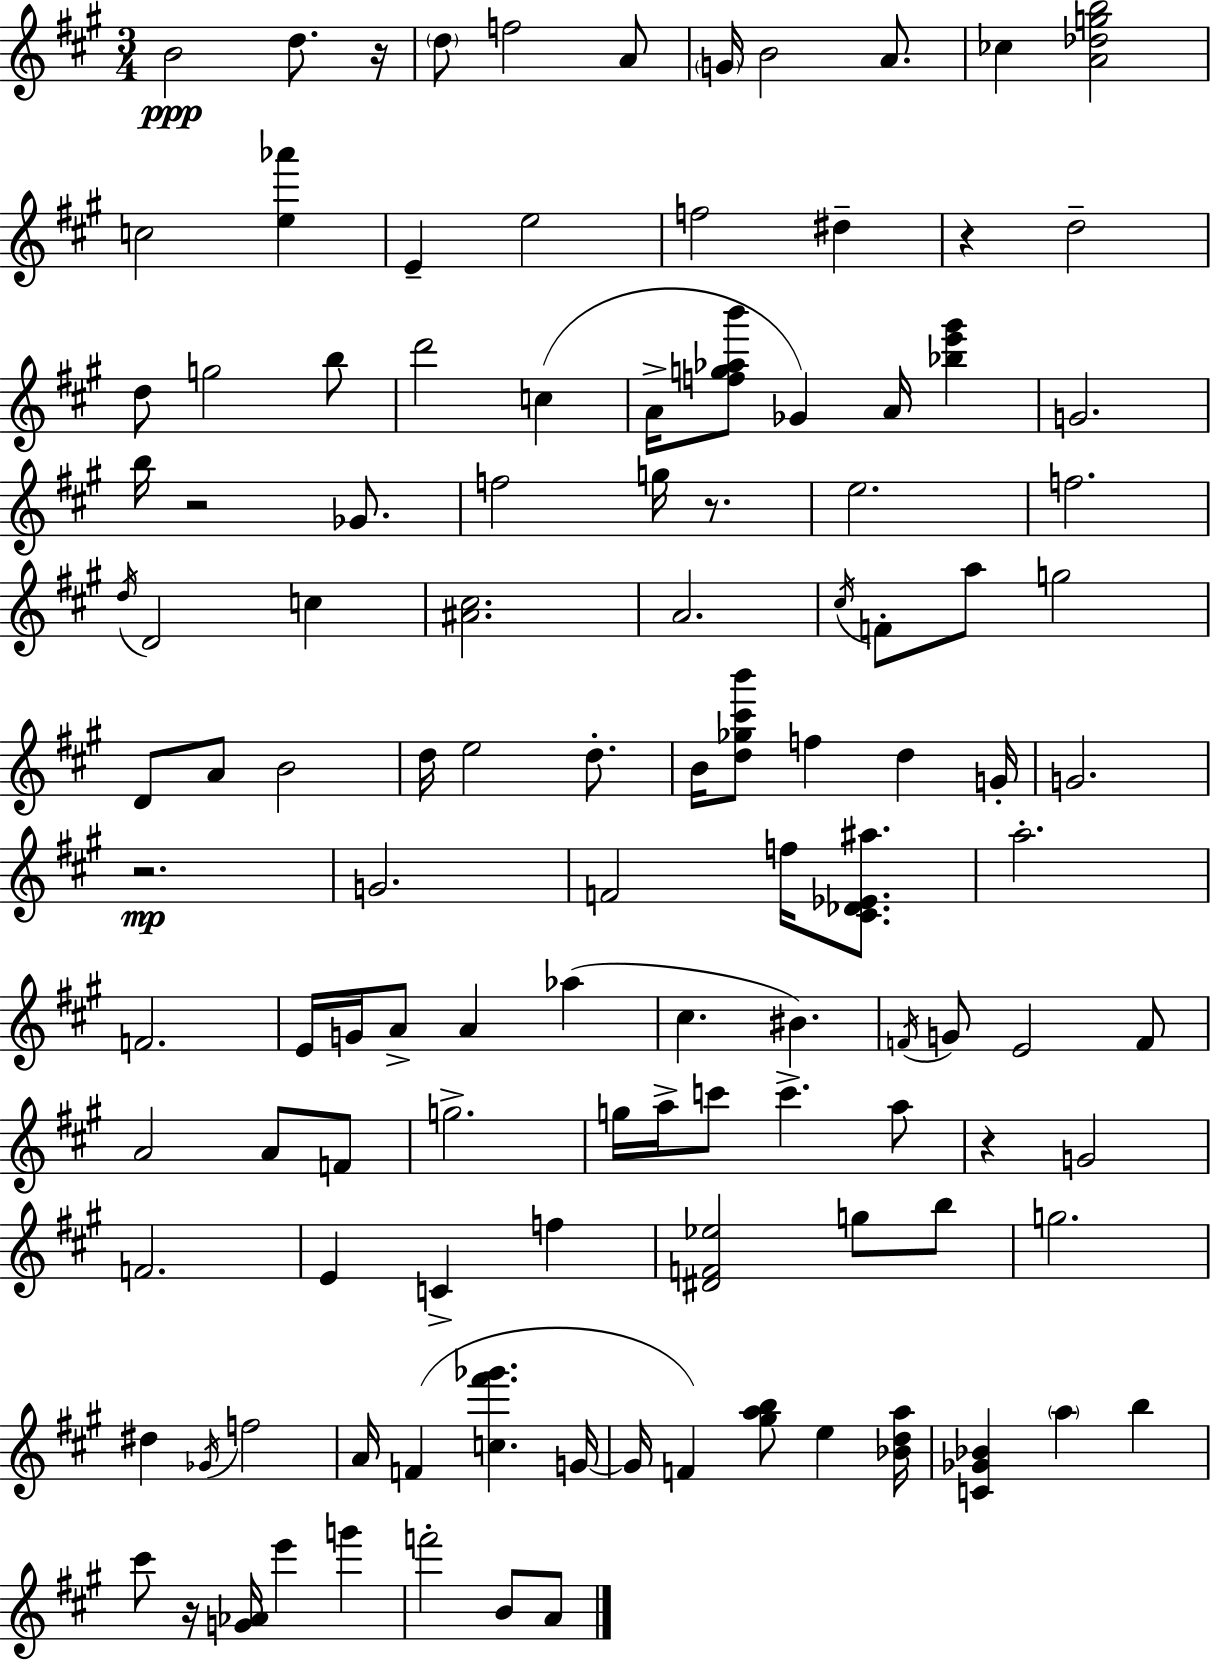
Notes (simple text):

B4/h D5/e. R/s D5/e F5/h A4/e G4/s B4/h A4/e. Cb5/q [A4,Db5,G5,B5]/h C5/h [E5,Ab6]/q E4/q E5/h F5/h D#5/q R/q D5/h D5/e G5/h B5/e D6/h C5/q A4/s [F5,G5,Ab5,B6]/e Gb4/q A4/s [Bb5,E6,G#6]/q G4/h. B5/s R/h Gb4/e. F5/h G5/s R/e. E5/h. F5/h. {D5/s} D4/h C5/q [A#4,C#5]/h. A4/h. {C#5/s} F4/e A5/e G5/h D4/e A4/e B4/h D5/s E5/h D5/e. B4/s [D5,Gb5,C#6,B6]/e F5/q D5/q G4/s G4/h. R/h. G4/h. F4/h F5/s [C#4,Db4,Eb4,A#5]/e. A5/h. F4/h. E4/s G4/s A4/e A4/q Ab5/q C#5/q. B#4/q. {F4/s} G4/e E4/h F4/e A4/h A4/e F4/e G5/h. G5/s A5/s C6/e C6/q. A5/e R/q G4/h F4/h. E4/q C4/q F5/q [D#4,F4,Eb5]/h G5/e B5/e G5/h. D#5/q {Gb4/s} F5/h A4/s F4/q [C5,F#6,Gb6]/q. G4/s G4/s F4/q [G#5,A5,B5]/e E5/q [Bb4,D5,A5]/s [C4,Gb4,Bb4]/q A5/q B5/q C#6/e R/s [G4,Ab4]/s E6/q G6/q F6/h B4/e A4/e